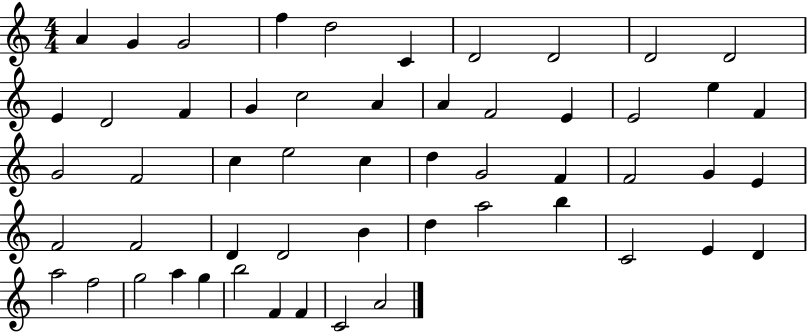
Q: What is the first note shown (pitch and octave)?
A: A4